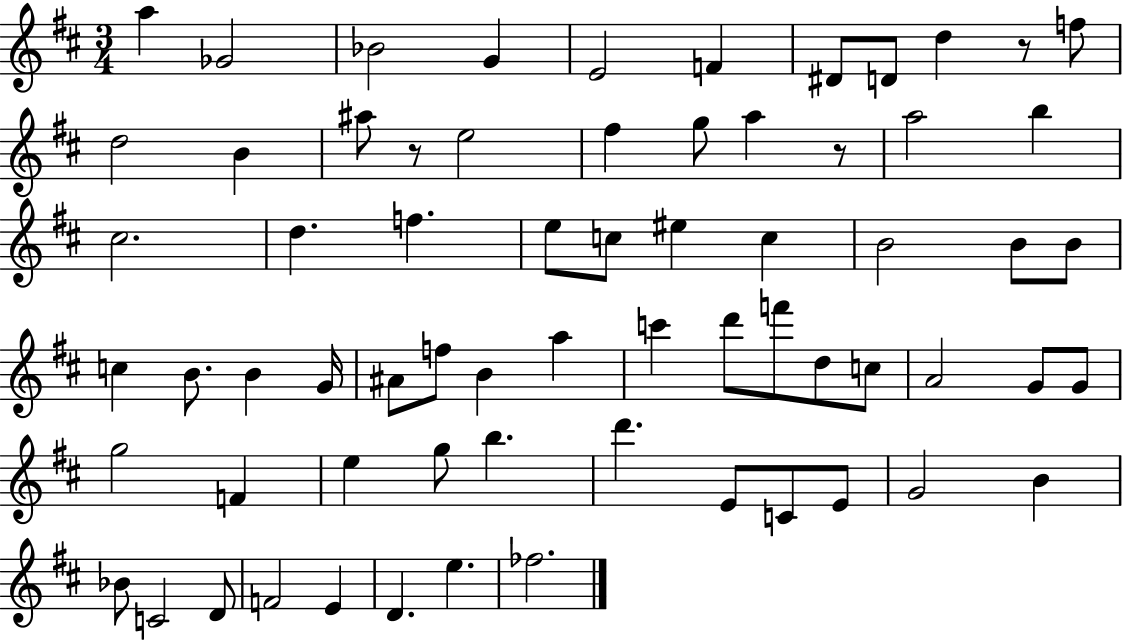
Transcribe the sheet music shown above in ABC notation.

X:1
T:
M:3/4
L:1/8
K:D
a2 _G4 | _B4 G2 | E4 =F2 | ^D =D =d2 z =f |
d4 B2 | ^a z e4 | f2 g a2 z | a4 b2 |
c6 | d3 =f3 | e =c ^e2 =c2 | B4 B B |
=c2 B3/2 B2 G/2 | ^A =f B2 =a2 | =c'2 d' =f' d =c | A4 G G |
g4 =F2 | e2 g b3 | d'3 E =C E | G4 B2 |
_B =C4 D | =F4 E2 | D3 e3 | _f6 |]